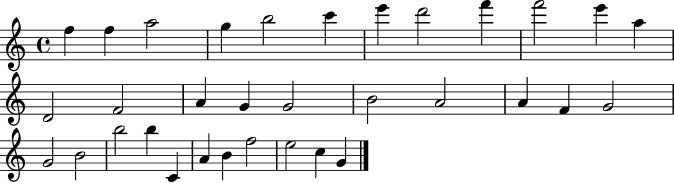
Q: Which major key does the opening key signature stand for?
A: C major